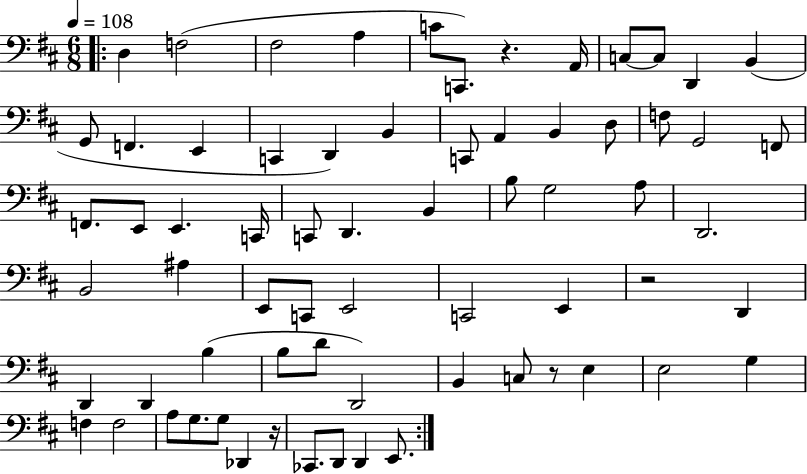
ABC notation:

X:1
T:
M:6/8
L:1/8
Q:1/4=108
K:D clef=bass
|: D,2 (=F,4 | F,4 A,2 | =C =C,,3/2) z3 A,,/2 | =C,- =C, D,,2 (B,,2 |
G,, =F,,3 E,,2 | =C,,2 D,,2) B,,2 | =C,, A,,2 B,,2 D, | =F, G,,4 =F,, |
=F,,3/2 E,, E,,3 =C,,/2 | =C,, D,,3 B,,2 | B, G,4 A, | D,,6 |
B,,4 ^A,2 | E,, =C,, E,,4 | =C,,4 E,,2 | z4 D,,2 |
D,,2 D,,2 (B,2 | B, D D,,4) | B,,2 =C, z E,2 | E,4 G,2 |
=F,2 =F,4 | A, G,3/2 G, _D,,2 z/2 | _C,,3/2 D,, D,,2 E,,3/2 :|